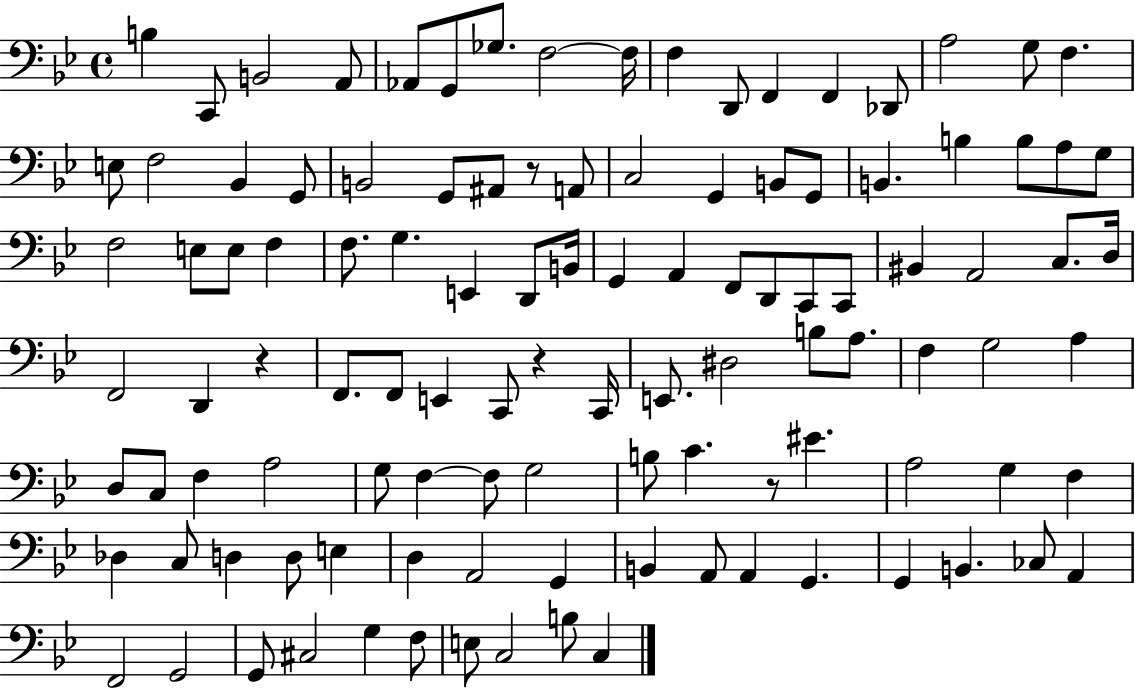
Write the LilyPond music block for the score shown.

{
  \clef bass
  \time 4/4
  \defaultTimeSignature
  \key bes \major
  b4 c,8 b,2 a,8 | aes,8 g,8 ges8. f2~ f16 | f4 d,8 f,4 f,4 des,8 | a2 g8 f4. | \break e8 f2 bes,4 g,8 | b,2 g,8 ais,8 r8 a,8 | c2 g,4 b,8 g,8 | b,4. b4 b8 a8 g8 | \break f2 e8 e8 f4 | f8. g4. e,4 d,8 b,16 | g,4 a,4 f,8 d,8 c,8 c,8 | bis,4 a,2 c8. d16 | \break f,2 d,4 r4 | f,8. f,8 e,4 c,8 r4 c,16 | e,8. dis2 b8 a8. | f4 g2 a4 | \break d8 c8 f4 a2 | g8 f4~ f8 g2 | b8 c'4. r8 eis'4. | a2 g4 f4 | \break des4 c8 d4 d8 e4 | d4 a,2 g,4 | b,4 a,8 a,4 g,4. | g,4 b,4. ces8 a,4 | \break f,2 g,2 | g,8 cis2 g4 f8 | e8 c2 b8 c4 | \bar "|."
}